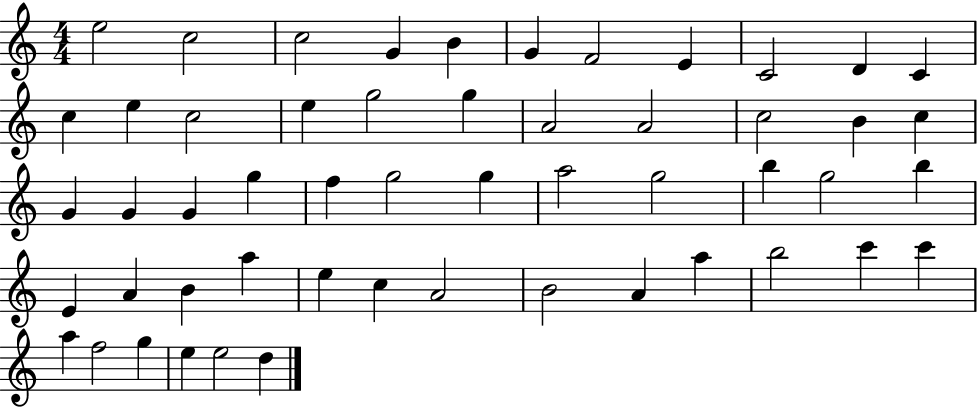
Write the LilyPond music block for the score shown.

{
  \clef treble
  \numericTimeSignature
  \time 4/4
  \key c \major
  e''2 c''2 | c''2 g'4 b'4 | g'4 f'2 e'4 | c'2 d'4 c'4 | \break c''4 e''4 c''2 | e''4 g''2 g''4 | a'2 a'2 | c''2 b'4 c''4 | \break g'4 g'4 g'4 g''4 | f''4 g''2 g''4 | a''2 g''2 | b''4 g''2 b''4 | \break e'4 a'4 b'4 a''4 | e''4 c''4 a'2 | b'2 a'4 a''4 | b''2 c'''4 c'''4 | \break a''4 f''2 g''4 | e''4 e''2 d''4 | \bar "|."
}